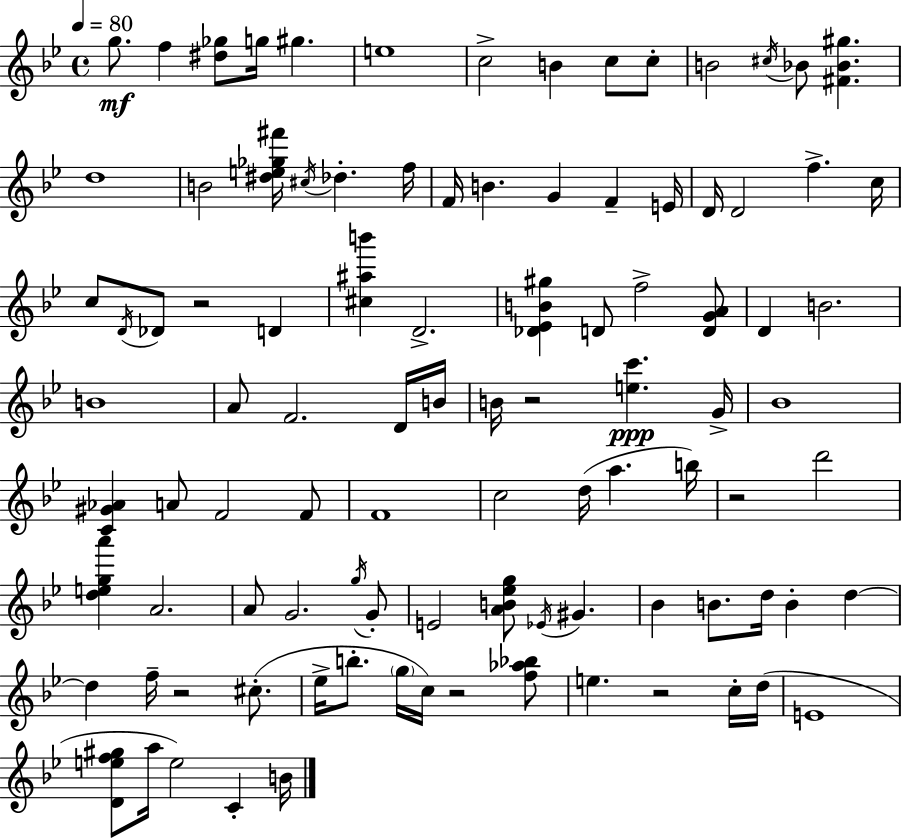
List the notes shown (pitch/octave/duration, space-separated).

G5/e. F5/q [D#5,Gb5]/e G5/s G#5/q. E5/w C5/h B4/q C5/e C5/e B4/h {C#5/s} Bb4/e [F#4,Bb4,G#5]/q. D5/w B4/h [D#5,E5,Gb5,F#6]/s {C#5/s} Db5/q. F5/s F4/s B4/q. G4/q F4/q E4/s D4/s D4/h F5/q. C5/s C5/e {D4/s} Db4/e R/h D4/q [C#5,A#5,B6]/q D4/h. [Db4,Eb4,B4,G#5]/q D4/e F5/h [D4,G4,A4]/e D4/q B4/h. B4/w A4/e F4/h. D4/s B4/s B4/s R/h [E5,C6]/q. G4/s Bb4/w [C4,G#4,Ab4]/q A4/e F4/h F4/e F4/w C5/h D5/s A5/q. B5/s R/h D6/h [D5,E5,G5,A6]/q A4/h. A4/e G4/h. {G5/s} G4/e E4/h [A4,B4,Eb5,G5]/e {Eb4/s} G#4/q. Bb4/q B4/e. D5/s B4/q D5/q D5/q F5/s R/h C#5/e. Eb5/s B5/e. G5/s C5/s R/h [F5,Ab5,Bb5]/e E5/q. R/h C5/s D5/s E4/w [D4,E5,F5,G#5]/e A5/s E5/h C4/q B4/s